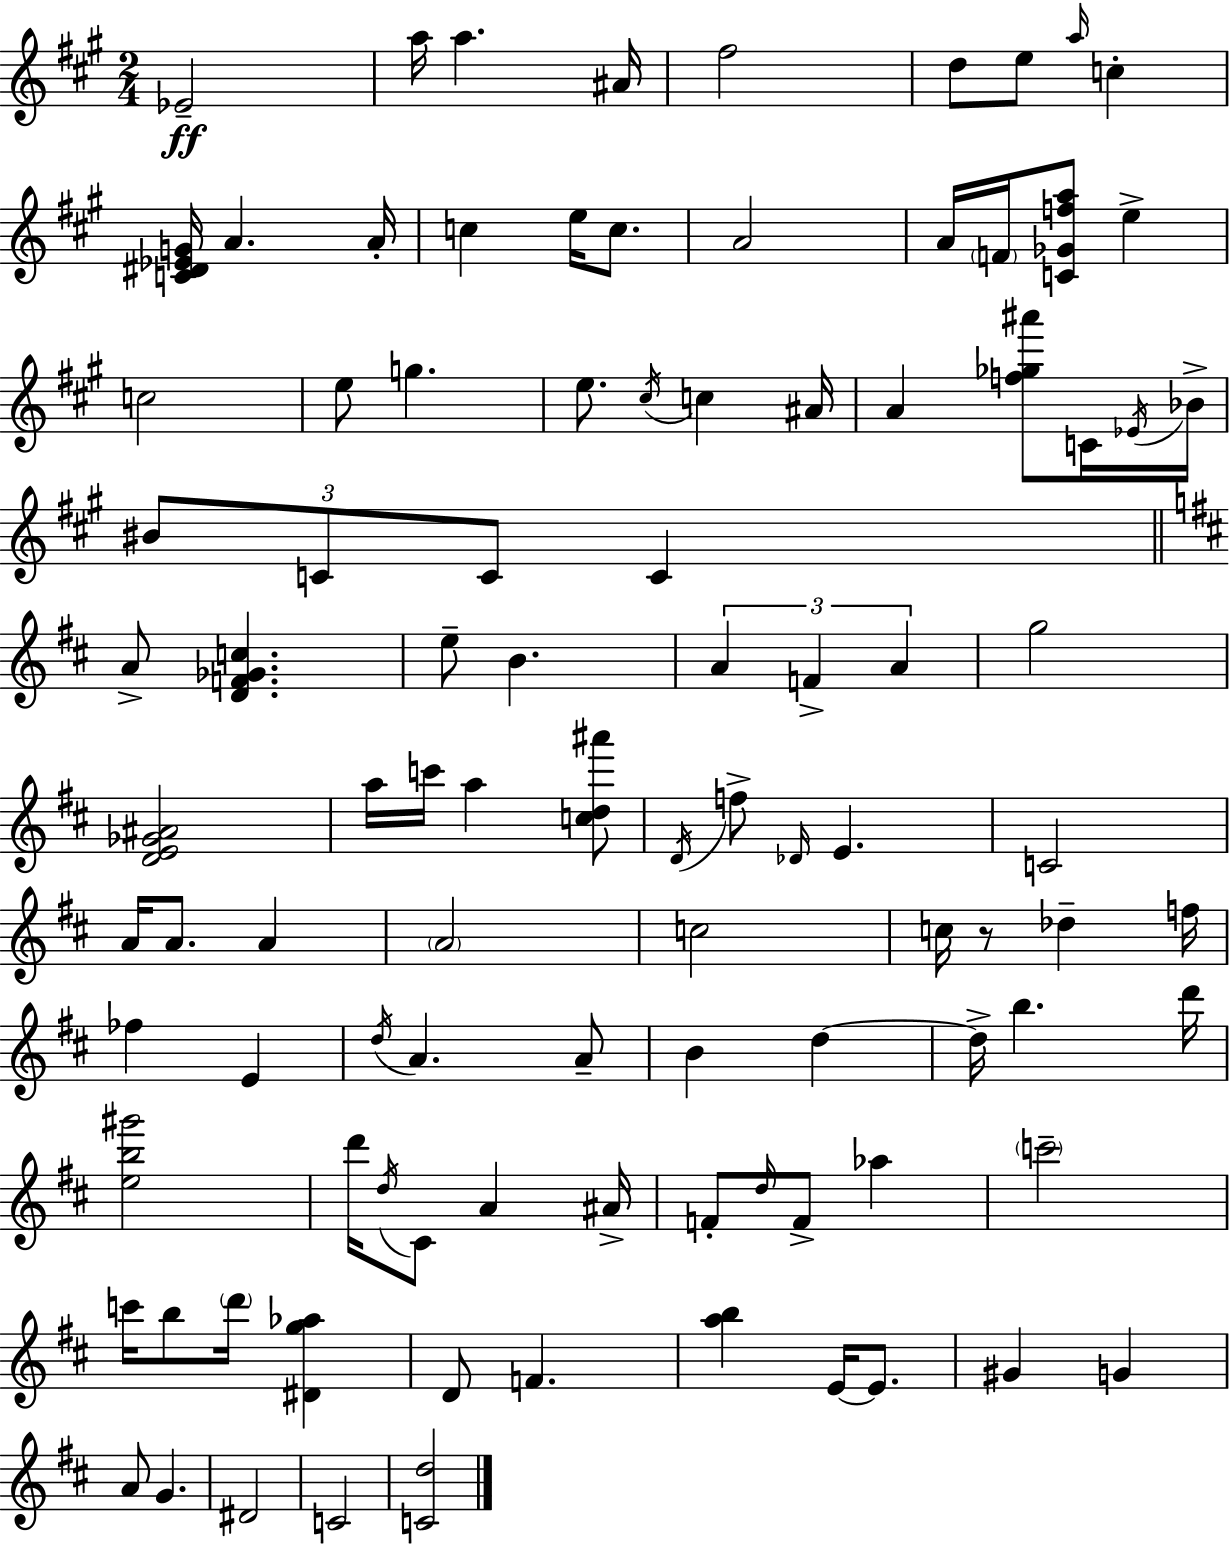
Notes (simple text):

Eb4/h A5/s A5/q. A#4/s F#5/h D5/e E5/e {A5/s} C5/q [C4,D#4,Eb4,G4]/s A4/q. A4/s C5/q E5/s C5/e. A4/h A4/s F4/s [C4,Gb4,F5,A5]/e E5/q C5/h E5/e G5/q. E5/e. {C#5/s} C5/q A#4/s A4/q [F5,Gb5,A#6]/e C4/s {Eb4/s} Bb4/s 3(B#4/e C4/e C4/e) C4/q A4/e [D4,F4,Gb4,C5]/q. E5/e B4/q. 3(A4/q F4/q A4/q) G5/h [D4,E4,Gb4,A#4]/h A5/s C6/s A5/q [C5,D5,A#6]/e {D4/s} F5/e {Db4/s} E4/q. C4/h A4/s A4/e. A4/q A4/h C5/h C5/s R/e Db5/q F5/s Fb5/q E4/q {D5/s} A4/q. A4/e B4/q D5/q D5/s B5/q. D6/s [E5,B5,G#6]/h D6/s {D5/s} C#4/e A4/q A#4/s F4/e {D5/s} F4/e Ab5/q C6/h C6/s B5/e D6/s [D#4,G5,Ab5]/q D4/e F4/q. [A5,B5]/q E4/s E4/e. G#4/q G4/q A4/e G4/q. D#4/h C4/h [C4,D5]/h